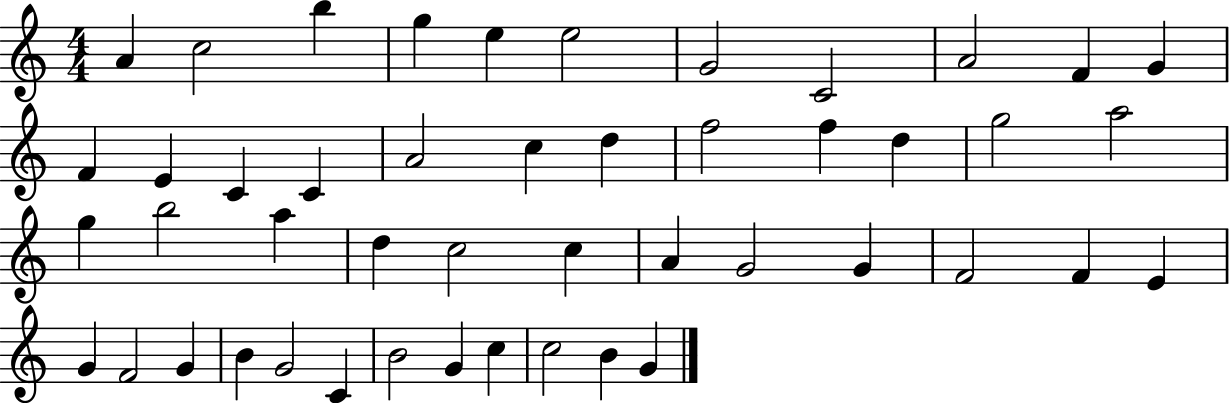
X:1
T:
M:4/4
L:1/8
K:C
A2 c4 b2 | g2 e2 e4 | G4 C4 | A4 F2 G2 |
F2 E2 C2 C2 | A4 c2 d2 | f4 f2 d2 | g4 a4 |
g2 b4 a2 | d2 c4 c2 | A2 G4 G2 | F4 F2 E2 |
G2 F4 G2 | B2 G4 C2 | B4 G2 c2 | c4 B2 G2 |]